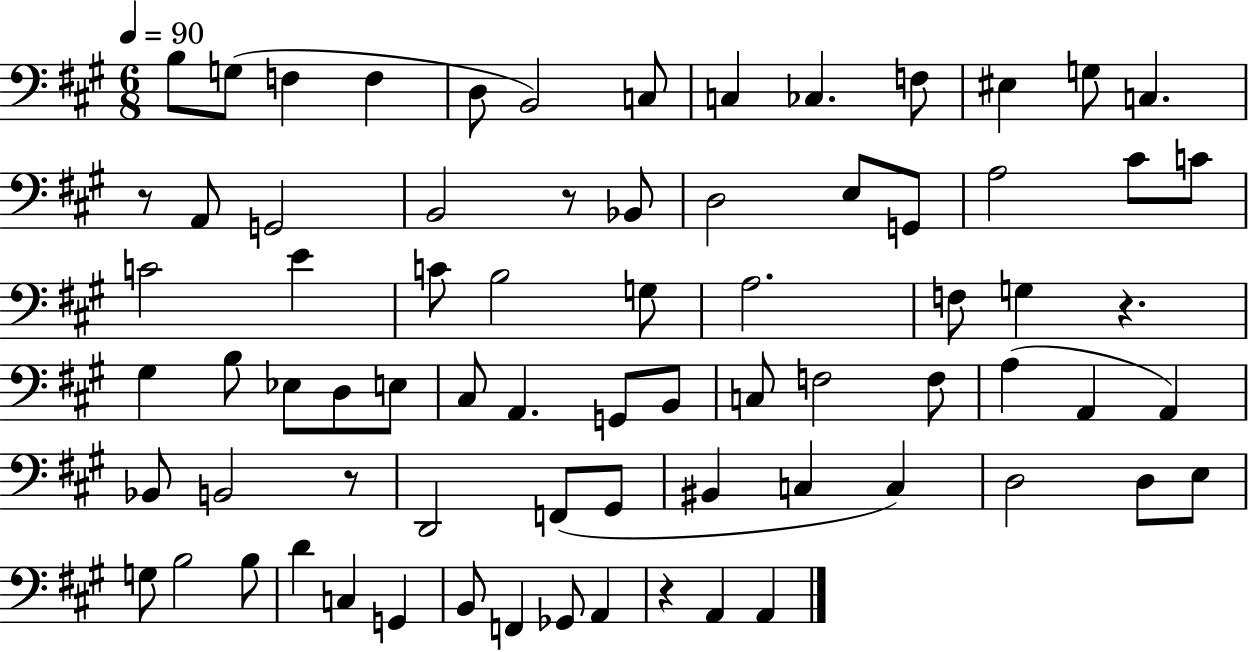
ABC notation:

X:1
T:
M:6/8
L:1/8
Q:1/4=90
K:A clef=bass
B, (=G, =F,2 =F,2 | D, B,,4) =C, | =C,2 _C,3 =F, | ^E,2 =G, =C,3 |
z A,, =G,,4 | B,,4 z _B,, | D,4 E, =G,, | A,4 C =C |
=C4 E2 | =C B,4 =G, | A,6 | =F, =G,2 z3 |
G,2 B, _E, D, =E, | C, A,,3 =G,, B,, | =C, =F,4 =F, | (A,2 A,,2 A,,2) |
_B,, =B,,4 z | D,,4 (=F,, G,, | ^B,,2 =C,2 =C,2) | D,4 D, E, |
=G, B,4 B, | D2 =C,2 =G,,2 | B,, =F,,2 _G,, A,,2 | z2 A,,2 A,,2 |]